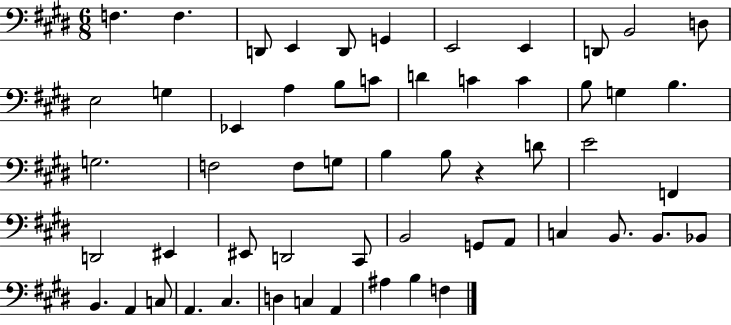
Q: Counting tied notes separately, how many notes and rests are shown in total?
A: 56